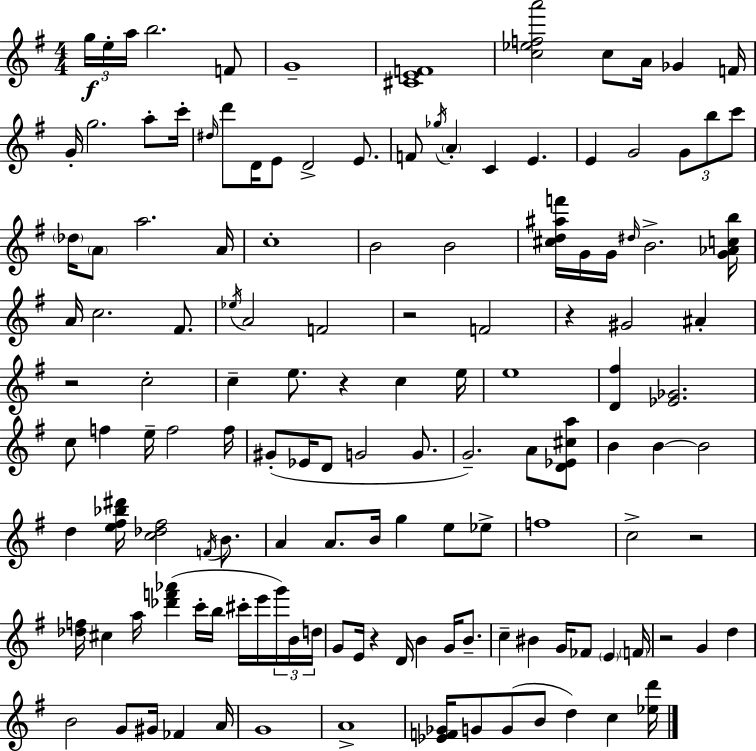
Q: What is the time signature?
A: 4/4